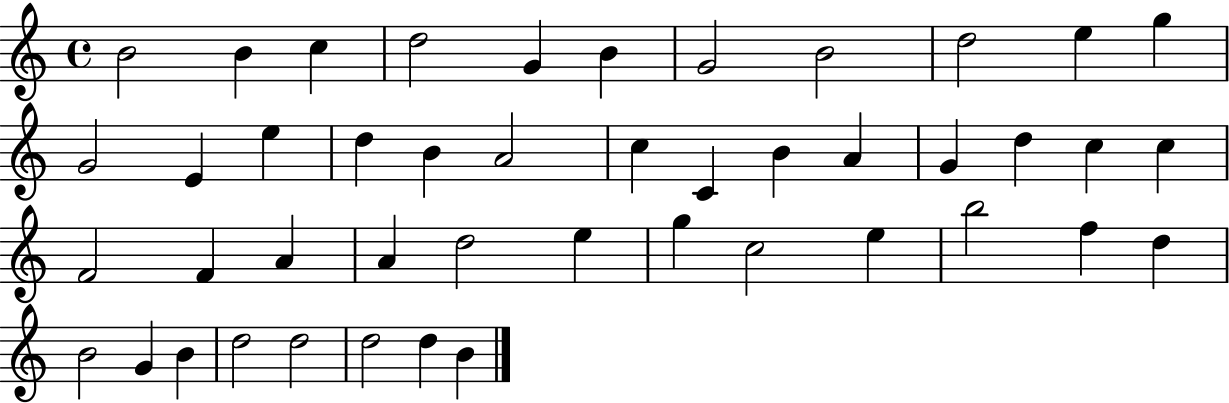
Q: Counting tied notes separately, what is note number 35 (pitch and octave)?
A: B5